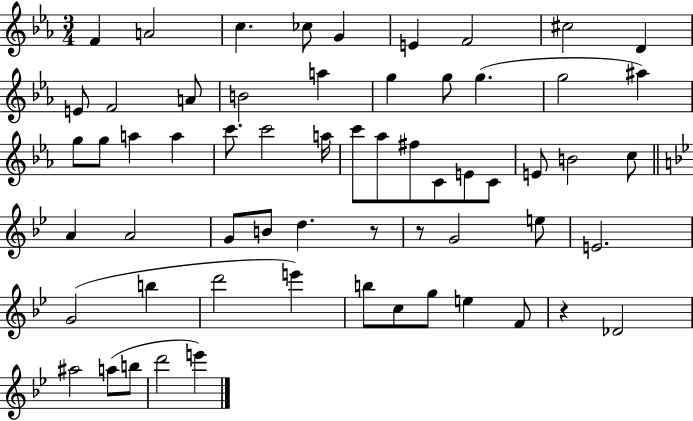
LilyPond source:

{
  \clef treble
  \numericTimeSignature
  \time 3/4
  \key ees \major
  f'4 a'2 | c''4. ces''8 g'4 | e'4 f'2 | cis''2 d'4 | \break e'8 f'2 a'8 | b'2 a''4 | g''4 g''8 g''4.( | g''2 ais''4) | \break g''8 g''8 a''4 a''4 | c'''8. c'''2 a''16 | c'''8 aes''8 fis''8 c'8 e'8 c'8 | e'8 b'2 c''8 | \break \bar "||" \break \key bes \major a'4 a'2 | g'8 b'8 d''4. r8 | r8 g'2 e''8 | e'2. | \break g'2( b''4 | d'''2 e'''4) | b''8 c''8 g''8 e''4 f'8 | r4 des'2 | \break ais''2 a''8( b''8 | d'''2 e'''4) | \bar "|."
}